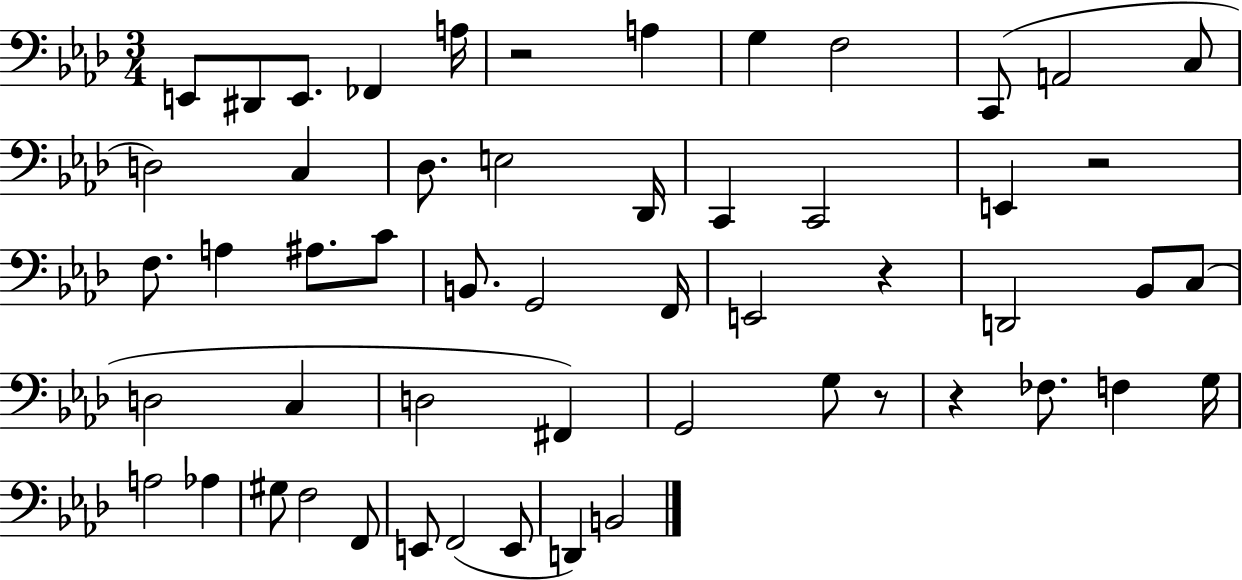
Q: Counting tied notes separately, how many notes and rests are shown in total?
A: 54